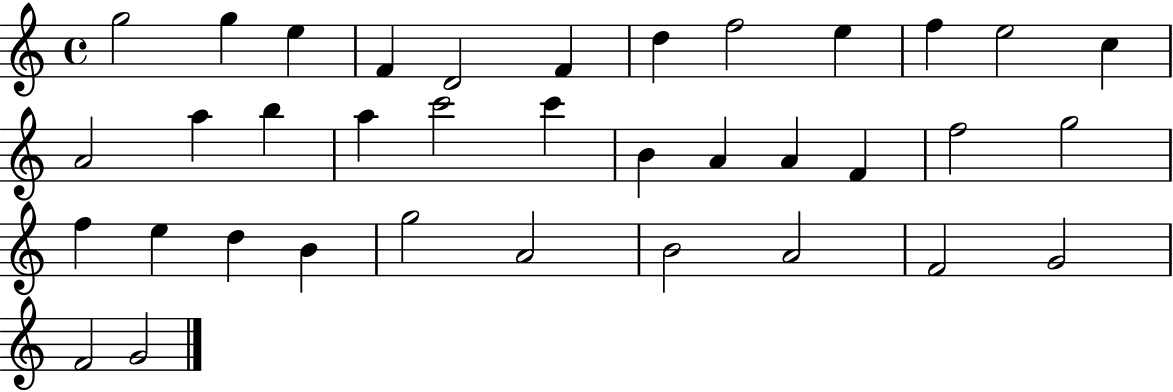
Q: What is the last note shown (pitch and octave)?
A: G4